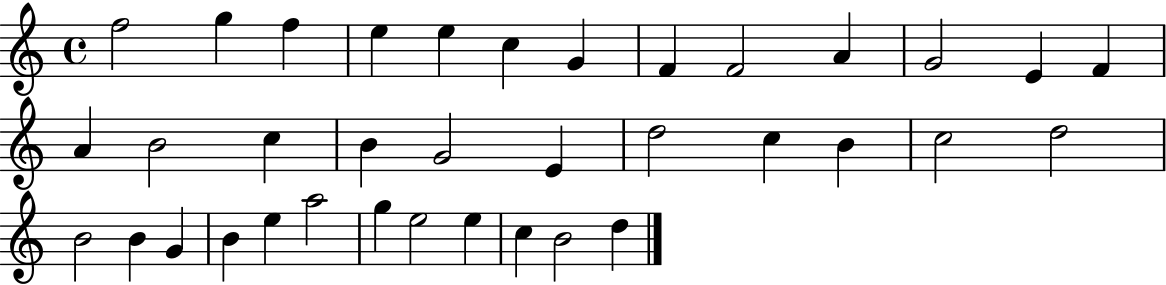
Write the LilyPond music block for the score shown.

{
  \clef treble
  \time 4/4
  \defaultTimeSignature
  \key c \major
  f''2 g''4 f''4 | e''4 e''4 c''4 g'4 | f'4 f'2 a'4 | g'2 e'4 f'4 | \break a'4 b'2 c''4 | b'4 g'2 e'4 | d''2 c''4 b'4 | c''2 d''2 | \break b'2 b'4 g'4 | b'4 e''4 a''2 | g''4 e''2 e''4 | c''4 b'2 d''4 | \break \bar "|."
}